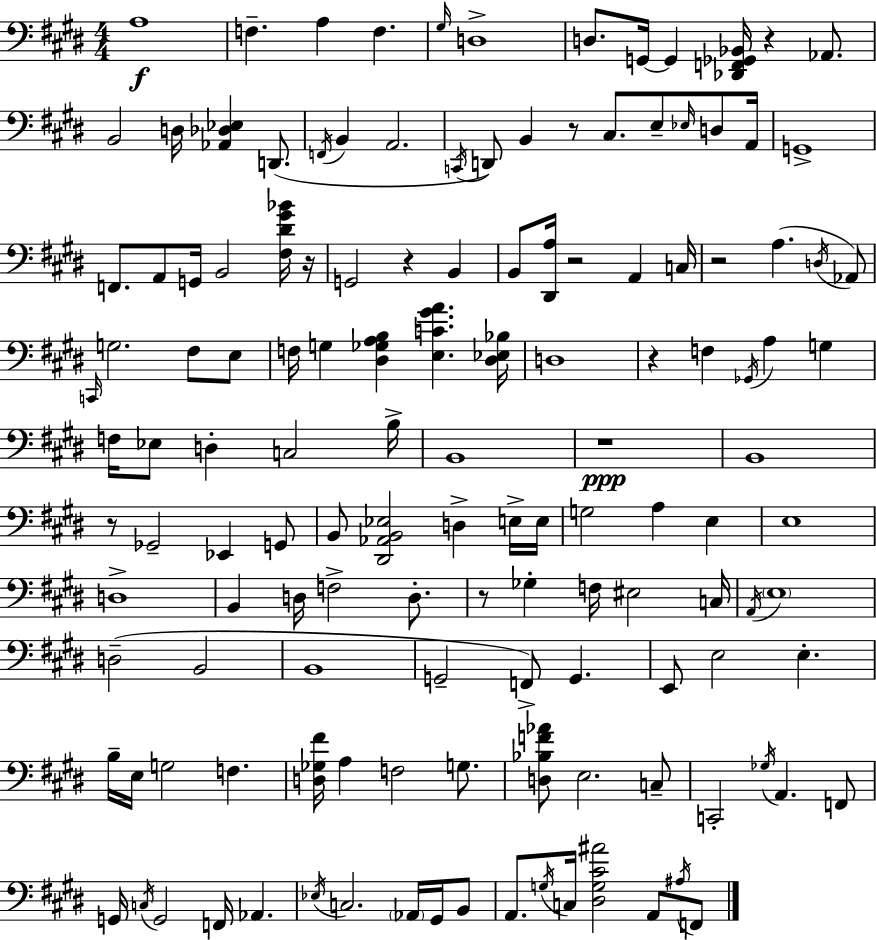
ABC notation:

X:1
T:
M:4/4
L:1/8
K:E clef=bass
!f!A,8 | !tenuto!=F,3 A,2 =F,3 | {G,/2} !accent!=D,8 | =D,3/2 =G,,/2- =G,,2 [_D,,=F,,_G,,_B,,]/2 z2 _A,,3/2 |
B,,4 =D,/2 [_A,,_D,_E,]2 (=D,,3/2 | {/=F,,/2} B,,2 A,,6 | {/=C,,/2} =D,,) B,,2 z ^C,3/2 !tenuto!E, {_E,/2} =D, A,,/2 | !accent!=G,,8 |
=F,,3/2 A,, =G,,/2 B,,4 [^F,D^G_B]/2 z/2 | =G,,4 z2 B,,2 | B,, [D,,A,]/2 z4 A,,2 =C,/2 | z4 (A,3 {/=D,/2} _A,,) |
{=C,,/2} =G,6 F, E, | =F,/2 =G,2 [D,_G,A,B,]2 [E,=C^GA]3 [D,_E,_B,]/2 | =D,8 | z2 =F,2 {/_G,,/2} A,2 =G,2 |
=F,/2 _E, .=D,2 =C,4 !accent!B,/2 | B,,8 | !ppp!z8 | B,,8 |
z !tenuto!_G,,4 _E,,2 =G,, | B,, [D,,_A,,B,,_E,]4 !accent!=D,2 !accent!=E,/2 =E,/2 | =G,4 A,2 E,2 | E,8 |
!accent!=D,8 | B,,2 =D,/2 !accent!=F,4 .=D,3/2 | z ._G,2 =F,/2 ^E,4 =C,/2 | {/A,,/2} E,8 |
(!tenuto!=D,4 B,,4 | B,,8 | !tenuto!=G,,4 !accent!=F,,) =G,,3 | E,, E,4 .E,3 |
!tenuto!B,/2 E,/2 =G,4 =F,3 | [=D,_G,F]/2 A,2 =F,4 =G,3/2 | [=D,_B,=F_A] E,6 !tenuto!=C, | .=C,,4 {/_G,/2} A,,3 =F,, |
=G,,/2 {/=C,/2} =G,,4 =F,,/2 _A,,3 | {/_E,/2} =C,6 _A,,/2 G,,/2 B,, | A,,3/2 {/=G,/2} =C,/2 [D,=G,^C^A]4 =A,, {/^A,/2} =F,, |]